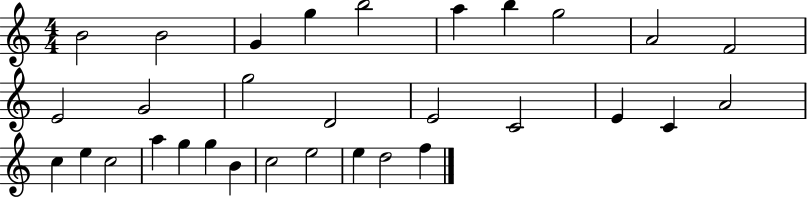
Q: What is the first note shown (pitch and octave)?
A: B4